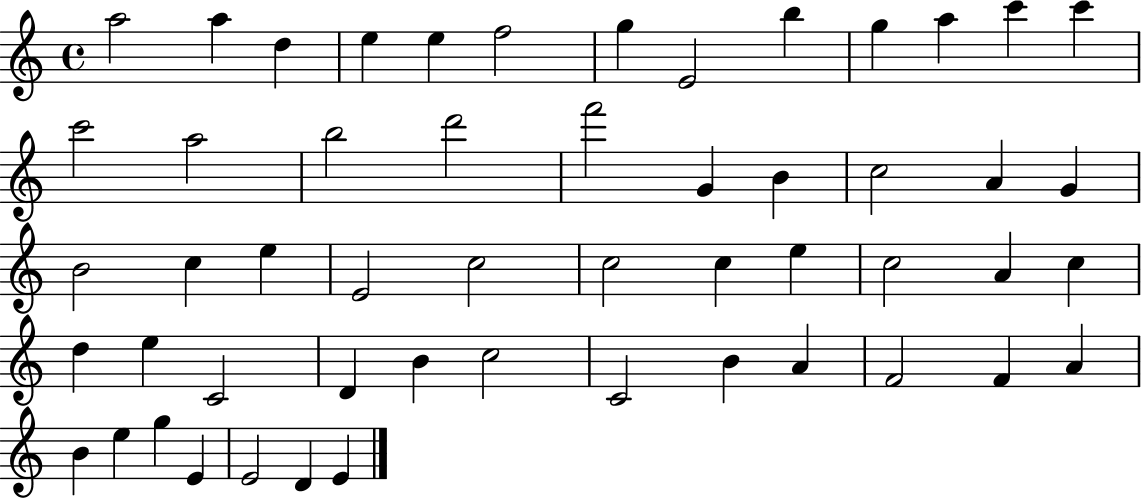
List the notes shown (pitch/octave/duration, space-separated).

A5/h A5/q D5/q E5/q E5/q F5/h G5/q E4/h B5/q G5/q A5/q C6/q C6/q C6/h A5/h B5/h D6/h F6/h G4/q B4/q C5/h A4/q G4/q B4/h C5/q E5/q E4/h C5/h C5/h C5/q E5/q C5/h A4/q C5/q D5/q E5/q C4/h D4/q B4/q C5/h C4/h B4/q A4/q F4/h F4/q A4/q B4/q E5/q G5/q E4/q E4/h D4/q E4/q